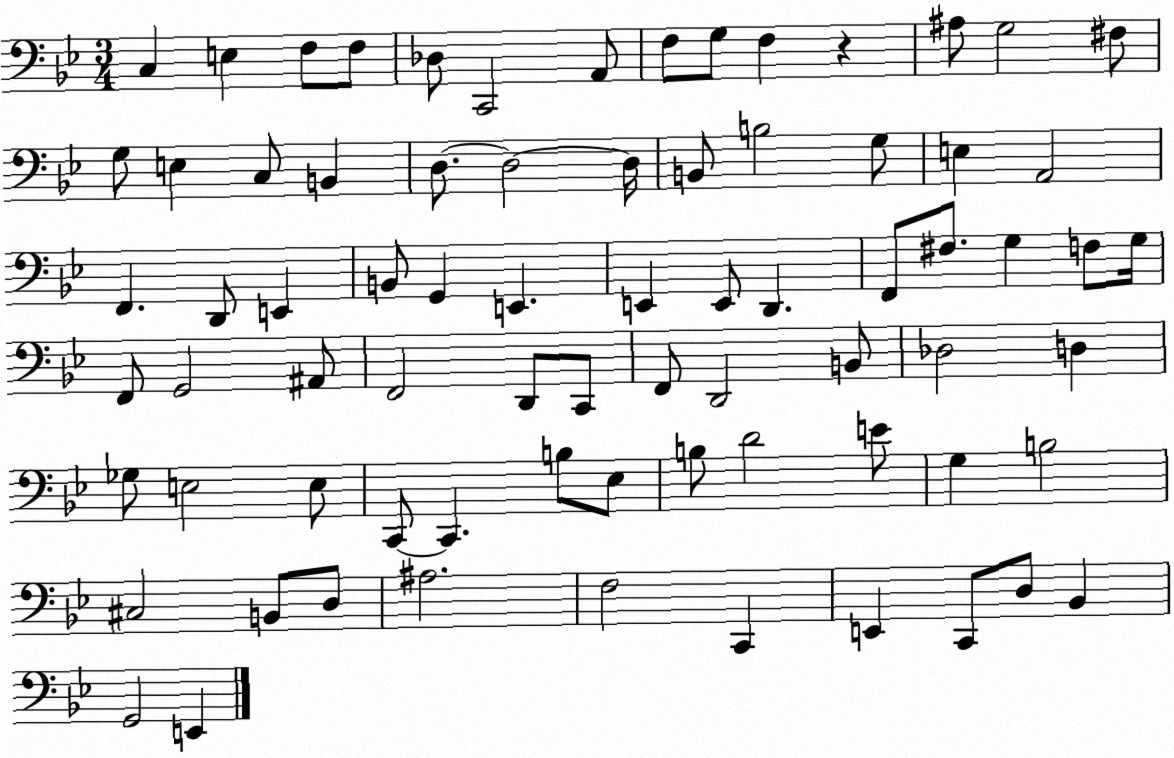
X:1
T:
M:3/4
L:1/8
K:Bb clef=bass
C,2 =E,2 F, F, | _D, C,,4 A,, | F, G, F,2 z2 | ^A, G,4 ^F, |
G, =E,2 C, =B,,2 | D,3/2- D,4- D,/2 | =B,, =B,4 G, | =E,2 A,,4 |
F,,3 D,, =E,,2 | =B,, G,,2 =E,,3 | =E,,2 =E,, D,,3 | F,, ^F,3/2 G,2 =F, G,/2 |
F,, G,,4 ^A,, | F,,4 D,, C,, | F,, D,,4 =B,, | _D,4 =D,2 |
_G, =E,4 =E, | C,,- C,,3 =B, E, | =B, D4 =E | G,2 =B,4 |
^C,4 =B,, D, | ^A,6 | F,4 C,,2 | =E,,2 C,, D, B,,2 |
G,,4 =E,,2 |]